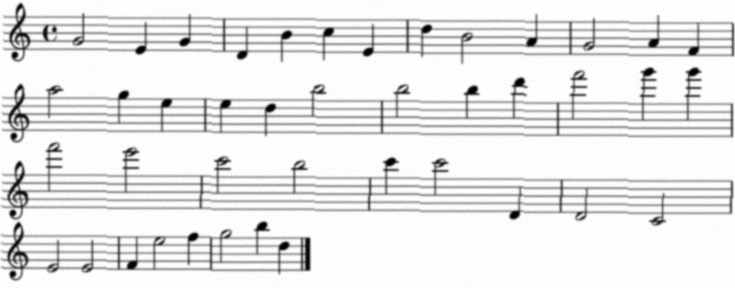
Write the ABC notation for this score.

X:1
T:
M:C
L:1/8
K:C
G4 E2 G2 | D2 B2 c2 E2 | d2 B4 A2 | G4 A2 F2 |
a4 g2 e2 | e2 d2 b4 | b4 b2 d'2 | f'4 g'2 g'2 |
f'4 e'4 | c'4 b4 | c'2 c'4 D2 | D4 C4 |
E4 E4 | F2 e4 f2 | g4 b2 d2 |]